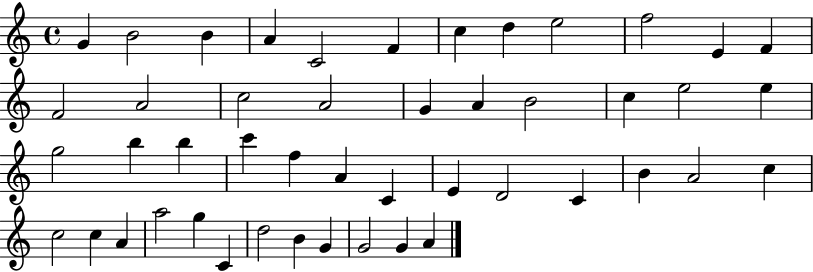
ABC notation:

X:1
T:
M:C
L:1/8
K:C
G2 B4 B2 | A2 C4 F2 | c2 d2 e4 | f4 E2 F2 |
F4 A4 | c4 A4 | G2 A2 B4 | c2 e4 e2 |
g4 b2 b2 | c'2 f2 A2 C2 | E2 D4 C2 | B2 A4 c2 |
c4 c2 A2 | a4 g2 C2 | d4 B2 G2 | G4 G2 A2 |]